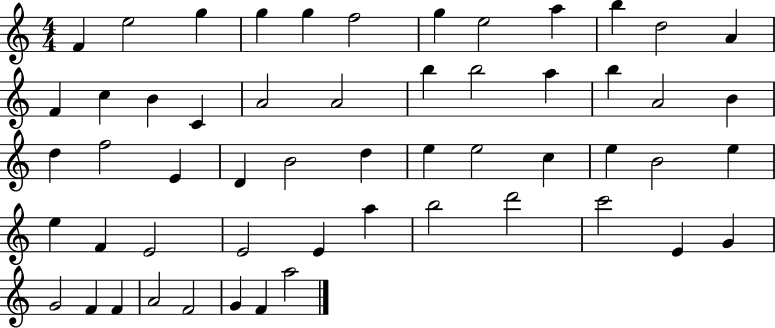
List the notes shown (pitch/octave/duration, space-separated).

F4/q E5/h G5/q G5/q G5/q F5/h G5/q E5/h A5/q B5/q D5/h A4/q F4/q C5/q B4/q C4/q A4/h A4/h B5/q B5/h A5/q B5/q A4/h B4/q D5/q F5/h E4/q D4/q B4/h D5/q E5/q E5/h C5/q E5/q B4/h E5/q E5/q F4/q E4/h E4/h E4/q A5/q B5/h D6/h C6/h E4/q G4/q G4/h F4/q F4/q A4/h F4/h G4/q F4/q A5/h